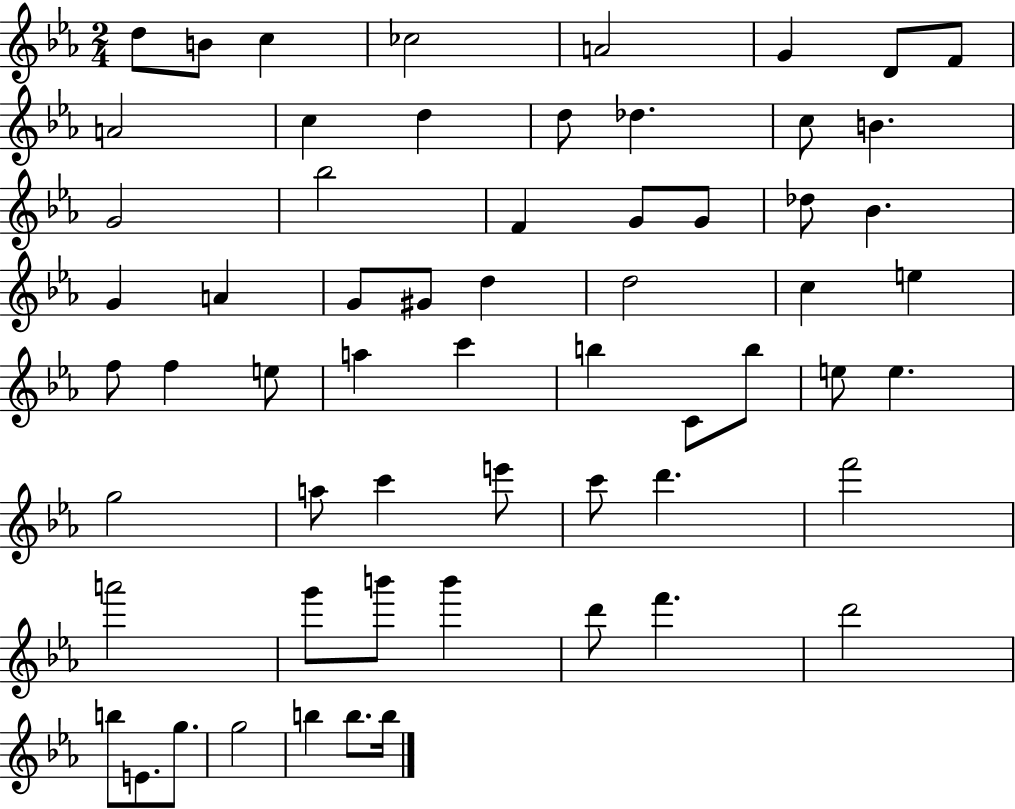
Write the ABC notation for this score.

X:1
T:
M:2/4
L:1/8
K:Eb
d =B c2 | _c4 | =A4 | G2 D F |
=A4 | c2 d2 | d _d3 | c =B3 |
G4 | b4 | F2 G G | _d B3 |
G2 =A2 | G ^G d2 | d4 | c2 =e2 |
f f2 =e | =a2 c'2 | =b2 C =b | =e =e3 |
g4 | =a c'2 =e' | c' d'3 | f'4 |
=a'4 | g' =b' =b'2 | d' f'3 | d'4 |
=b =E3/2 g3/2 | g4 | =b2 =b3/2 =b/2 |]